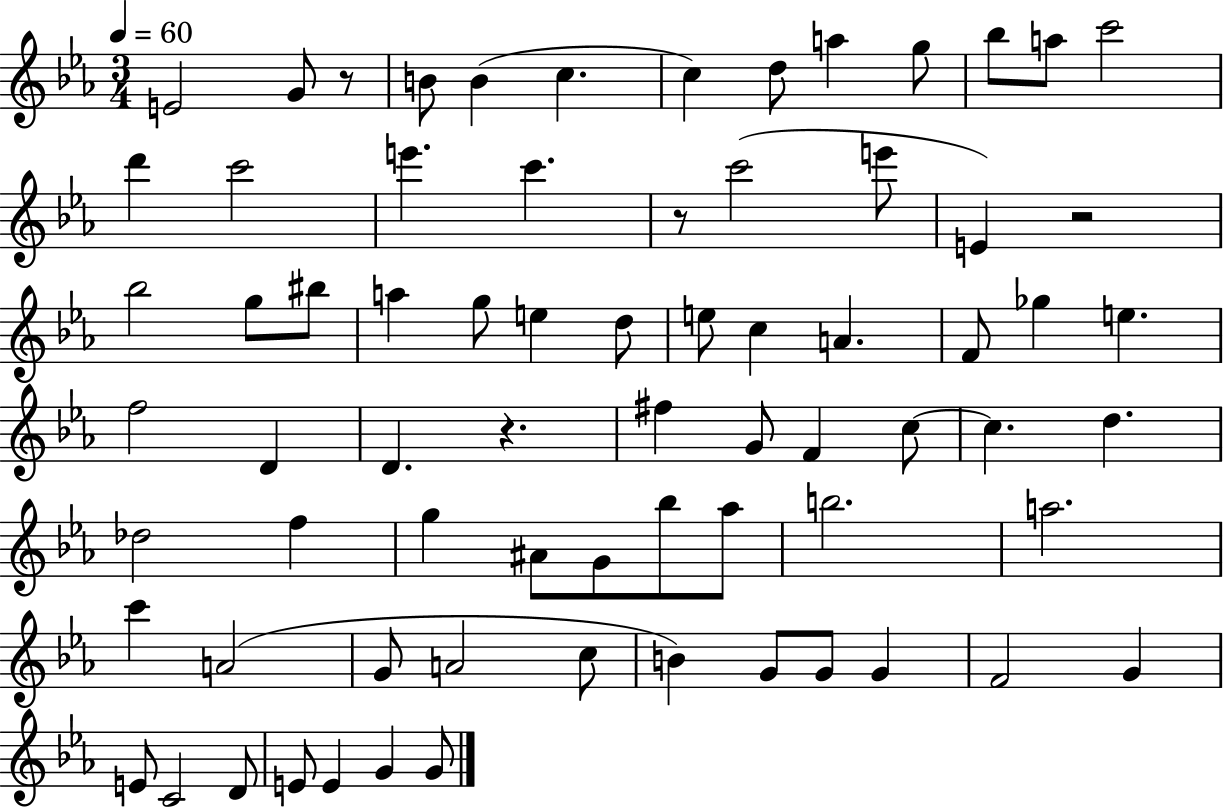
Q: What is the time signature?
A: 3/4